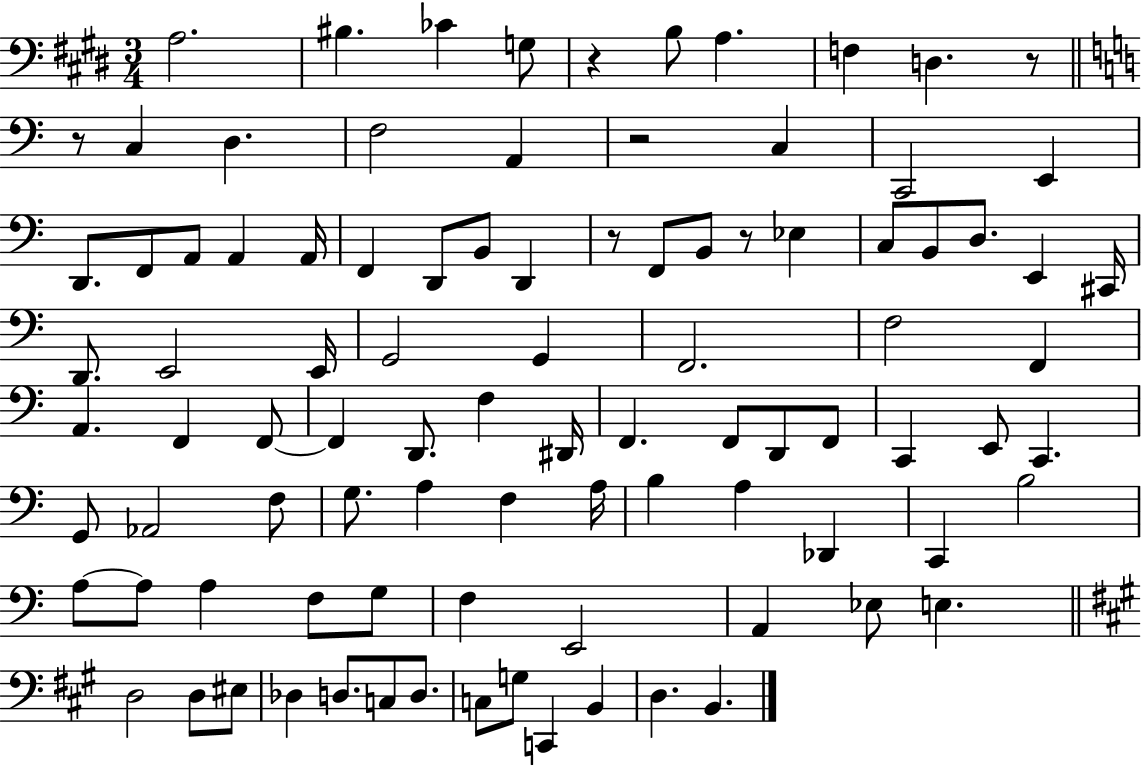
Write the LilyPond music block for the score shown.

{
  \clef bass
  \numericTimeSignature
  \time 3/4
  \key e \major
  a2. | bis4. ces'4 g8 | r4 b8 a4. | f4 d4. r8 | \break \bar "||" \break \key c \major r8 c4 d4. | f2 a,4 | r2 c4 | c,2 e,4 | \break d,8. f,8 a,8 a,4 a,16 | f,4 d,8 b,8 d,4 | r8 f,8 b,8 r8 ees4 | c8 b,8 d8. e,4 cis,16 | \break d,8. e,2 e,16 | g,2 g,4 | f,2. | f2 f,4 | \break a,4. f,4 f,8~ | f,4 d,8. f4 dis,16 | f,4. f,8 d,8 f,8 | c,4 e,8 c,4. | \break g,8 aes,2 f8 | g8. a4 f4 a16 | b4 a4 des,4 | c,4 b2 | \break a8~ a8 a4 f8 g8 | f4 e,2 | a,4 ees8 e4. | \bar "||" \break \key a \major d2 d8 eis8 | des4 d8. c8 d8. | c8 g8 c,4 b,4 | d4. b,4. | \break \bar "|."
}